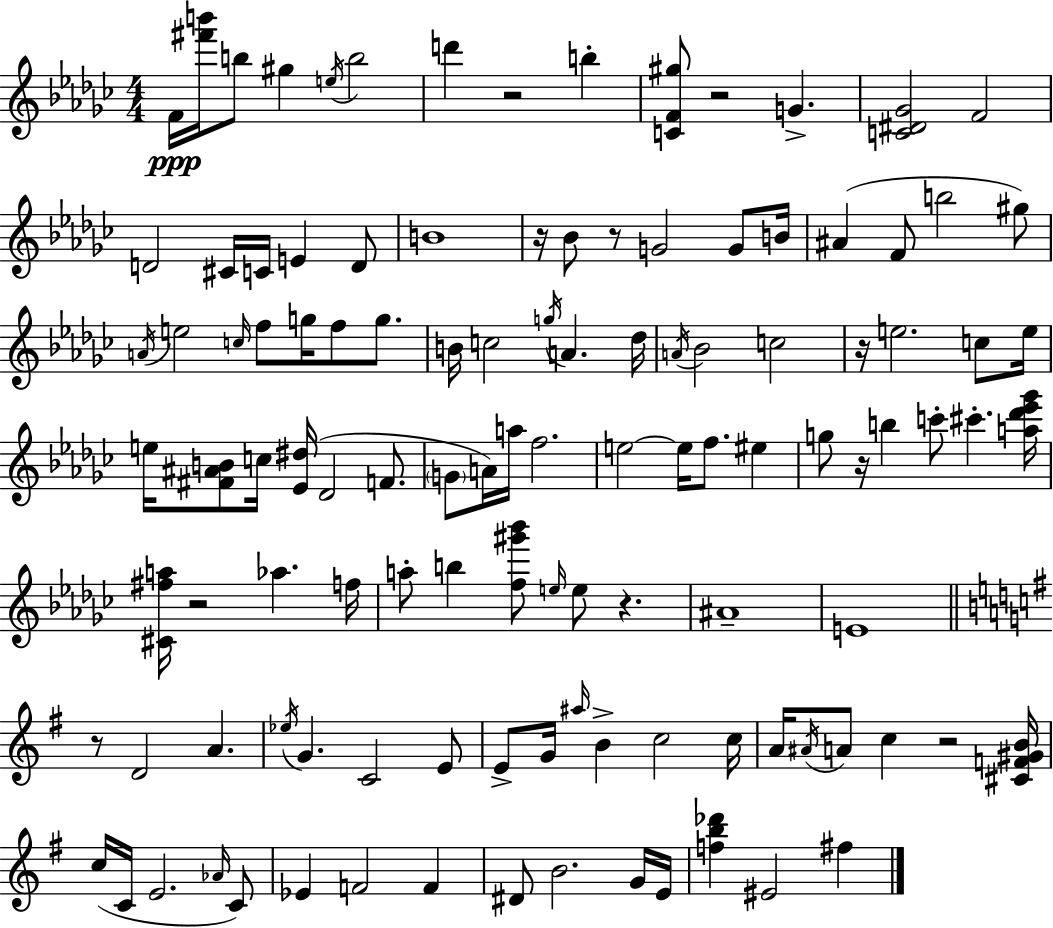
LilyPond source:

{
  \clef treble
  \numericTimeSignature
  \time 4/4
  \key ees \minor
  f'16\ppp <fis''' b'''>16 b''8 gis''4 \acciaccatura { e''16 } b''2 | d'''4 r2 b''4-. | <c' f' gis''>8 r2 g'4.-> | <c' dis' ges'>2 f'2 | \break d'2 cis'16 c'16 e'4 d'8 | b'1 | r16 bes'8 r8 g'2 g'8 b'16 | ais'4( f'8 b''2 gis''8) | \break \acciaccatura { a'16 } e''2 \grace { c''16 } f''8 g''16 f''8 g''8. | b'16 c''2 \acciaccatura { g''16 } a'4. des''16 | \acciaccatura { a'16 } bes'2 c''2 | r16 e''2. c''8 e''16 | \break e''16 <fis' ais' b'>8 c''16 <ees' dis''>16( des'2 f'8. | \parenthesize g'8 a'16) a''16 f''2. | e''2~ e''16 f''8. eis''4 | g''8 r16 b''4 c'''8-. cis'''4.-. <a'' des''' ees''' ges'''>16 | \break <cis' fis'' a''>16 r2 aes''4. f''16 | a''8-. b''4 <f'' gis''' bes'''>8 \grace { e''16 } e''8 r4. | ais'1-- | e'1 | \break \bar "||" \break \key e \minor r8 d'2 a'4. | \acciaccatura { ees''16 } g'4. c'2 e'8 | e'8-> g'16 \grace { ais''16 } b'4-> c''2 c''16 | a'16 \acciaccatura { ais'16 } a'8 c''4 r2 <cis' f' gis' b'>16 | \break c''16( c'16 e'2. \grace { aes'16 } c'8) | ees'4 f'2 f'4 | dis'8 b'2. g'16 e'16 | <f'' b'' des'''>4 eis'2 fis''4 | \break \bar "|."
}